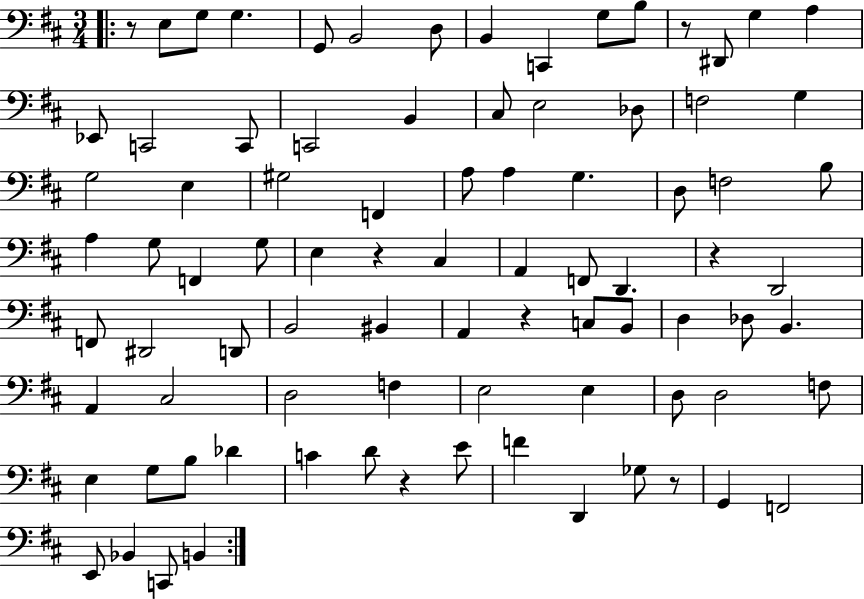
{
  \clef bass
  \numericTimeSignature
  \time 3/4
  \key d \major
  \repeat volta 2 { \bar ".|:" r8 e8 g8 g4. | g,8 b,2 d8 | b,4 c,4 g8 b8 | r8 dis,8 g4 a4 | \break ees,8 c,2 c,8 | c,2 b,4 | cis8 e2 des8 | f2 g4 | \break g2 e4 | gis2 f,4 | a8 a4 g4. | d8 f2 b8 | \break a4 g8 f,4 g8 | e4 r4 cis4 | a,4 f,8 d,4. | r4 d,2 | \break f,8 dis,2 d,8 | b,2 bis,4 | a,4 r4 c8 b,8 | d4 des8 b,4. | \break a,4 cis2 | d2 f4 | e2 e4 | d8 d2 f8 | \break e4 g8 b8 des'4 | c'4 d'8 r4 e'8 | f'4 d,4 ges8 r8 | g,4 f,2 | \break e,8 bes,4 c,8 b,4 | }
}